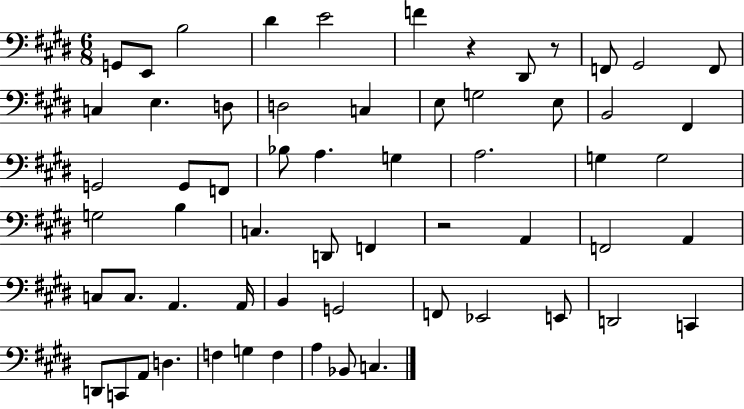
{
  \clef bass
  \numericTimeSignature
  \time 6/8
  \key e \major
  g,8 e,8 b2 | dis'4 e'2 | f'4 r4 dis,8 r8 | f,8 gis,2 f,8 | \break c4 e4. d8 | d2 c4 | e8 g2 e8 | b,2 fis,4 | \break g,2 g,8 f,8 | bes8 a4. g4 | a2. | g4 g2 | \break g2 b4 | c4. d,8 f,4 | r2 a,4 | f,2 a,4 | \break c8 c8. a,4. a,16 | b,4 g,2 | f,8 ees,2 e,8 | d,2 c,4 | \break d,8 c,8 a,8 d4. | f4 g4 f4 | a4 bes,8 c4. | \bar "|."
}